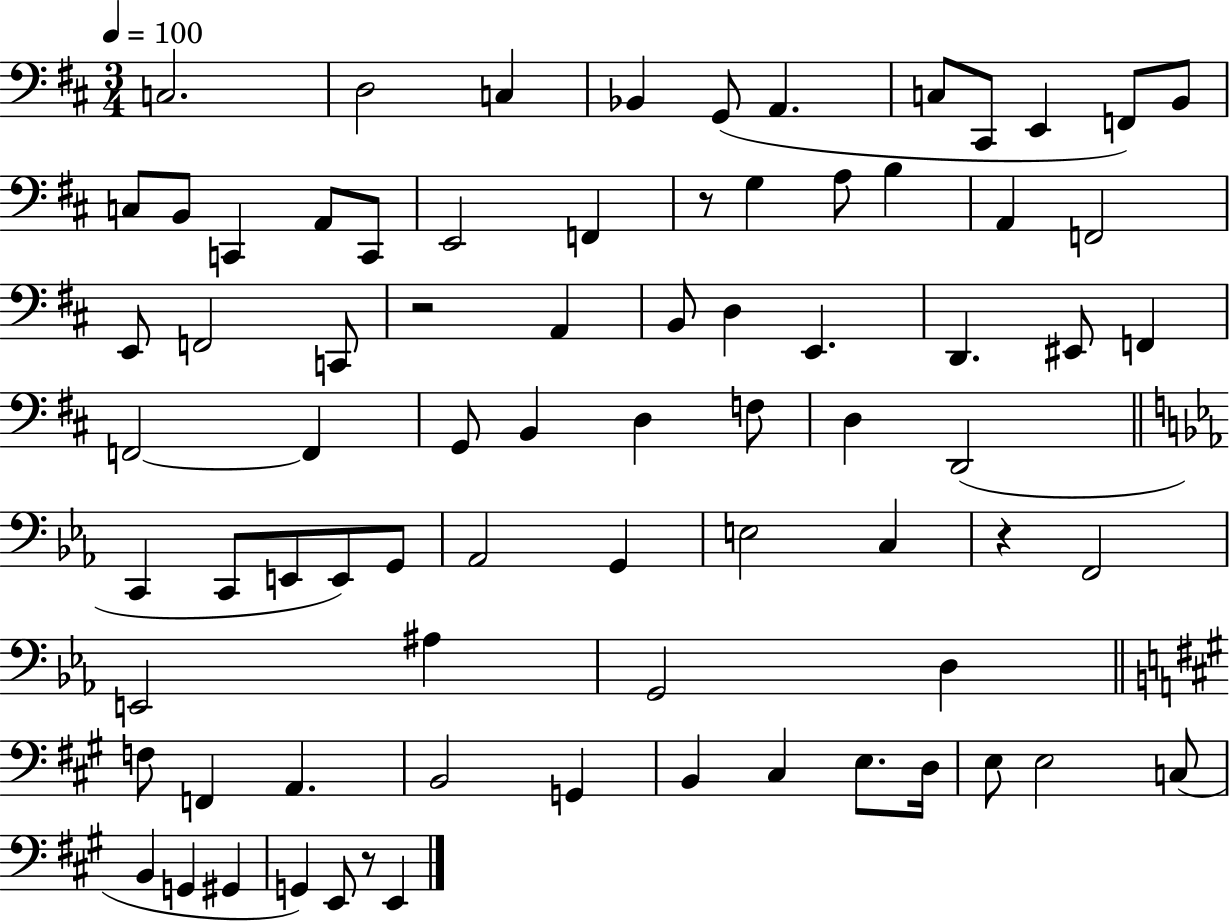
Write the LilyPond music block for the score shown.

{
  \clef bass
  \numericTimeSignature
  \time 3/4
  \key d \major
  \tempo 4 = 100
  c2. | d2 c4 | bes,4 g,8( a,4. | c8 cis,8 e,4 f,8) b,8 | \break c8 b,8 c,4 a,8 c,8 | e,2 f,4 | r8 g4 a8 b4 | a,4 f,2 | \break e,8 f,2 c,8 | r2 a,4 | b,8 d4 e,4. | d,4. eis,8 f,4 | \break f,2~ f,4 | g,8 b,4 d4 f8 | d4 d,2( | \bar "||" \break \key ees \major c,4 c,8 e,8 e,8) g,8 | aes,2 g,4 | e2 c4 | r4 f,2 | \break e,2 ais4 | g,2 d4 | \bar "||" \break \key a \major f8 f,4 a,4. | b,2 g,4 | b,4 cis4 e8. d16 | e8 e2 c8( | \break b,4 g,4 gis,4 | g,4) e,8 r8 e,4 | \bar "|."
}